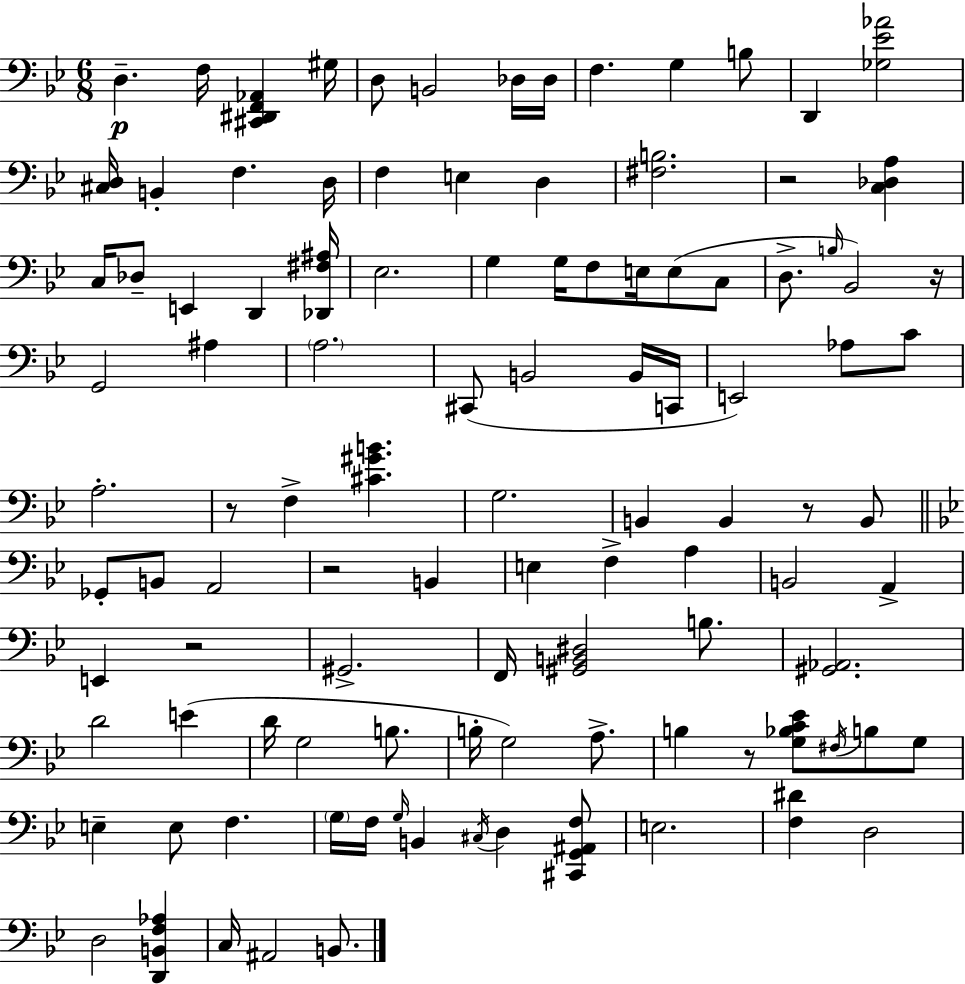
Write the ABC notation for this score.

X:1
T:
M:6/8
L:1/8
K:Bb clef=bass
!p!!tenuto!D,3 F,/2 [^C,,^D,,F,,_A,,]2 ^G,/2 | D, =B,,4 _D,/2 _D,/2 | F,3 G,2 =B, | D,,2 [_G,E_A]4 |
[^C,D,]/2 .=B,,2 F,3 D,/2 | F,2 =E,2 D,2 | [^F,=B,]6 | z4 [C,_D,A,]2 |
C,/2 !tenuto!_D, =E,,2 =D,,2 [_D,,^F,^A,]/2 | E,6 | G,2 G,/2 F, =E,/2 (=E, C, | !accent!D,3/2 {=B,/2} _B,,4) z/2 |
G,,4 ^A,2 | A,6 | (^C,, =B,,4 =B,,/2 =C,,/2 | =E,,4) _A, C |
.A,6 | z !accent!F,2 [^C^G=B]3 | G,6 | =B,,2 =B,,2 z =B,, ||
K:Bb clef=bass
._G,, =B,, A,,4 | z4 =B,,2 | =E,2 !accent!F,2 A,2 | =B,,4 !accent!A,,2 |
=E,,2 z4 | !accent!^G,,6 | F,,/2 [^G,,=B,,^D,]4 =B,3/2 | [^G,,_A,,]6 |
D4 (=E2 | D/2 G,4 =B,3/2 | .=B,/2 G,4) !accent!A,3/2 | =B,2 z [G,_B,CE] {/^F,/2} =B, G, |
!tenuto!=E,2 =E, F,3 | G,/2 F,/2 {G,/2} =B,,2 {/^C,/2} D,2 [^C,,G,,^A,,F,] | =E,6 | [F,^D]2 =D,4 |
D,4 [D,,=B,,F,_A,]2 | C,/2 ^A,,4 =B,,3/2 |]